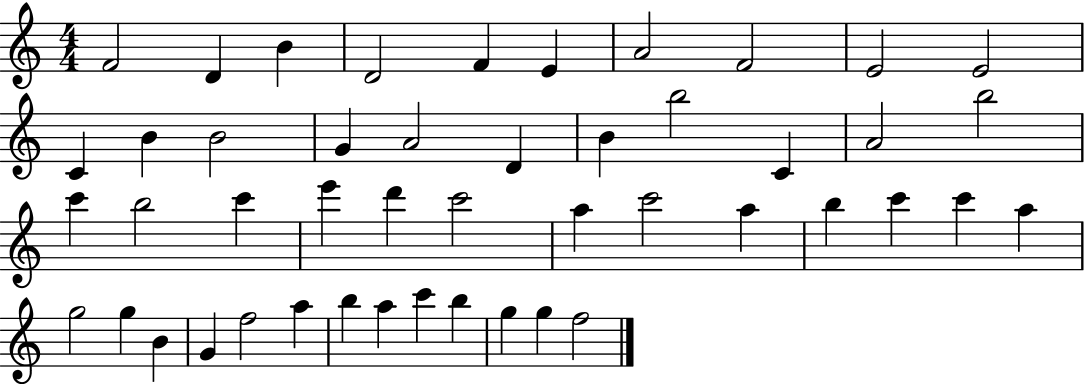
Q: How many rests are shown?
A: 0